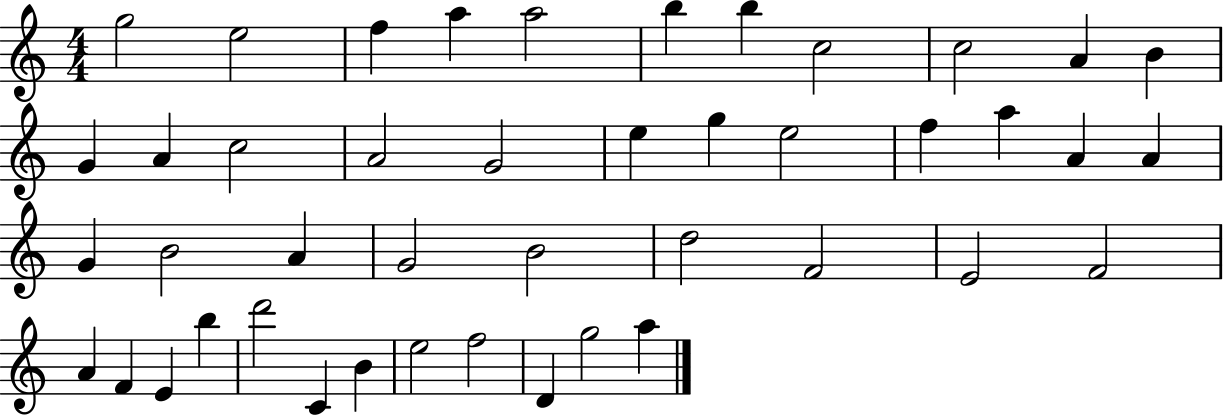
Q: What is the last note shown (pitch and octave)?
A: A5